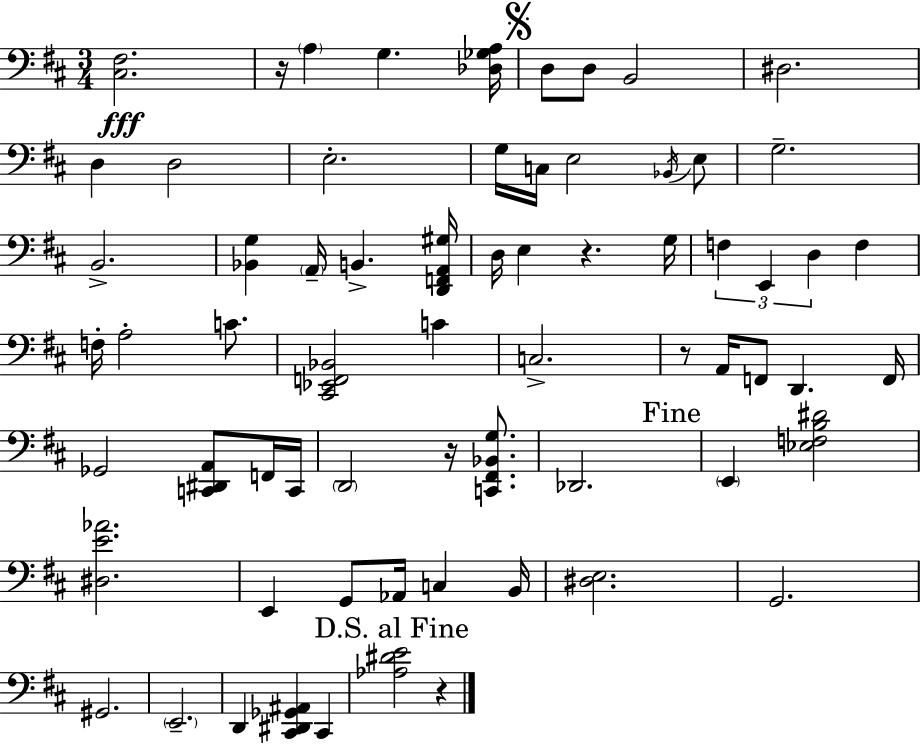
{
  \clef bass
  \numericTimeSignature
  \time 3/4
  \key d \major
  <cis fis>2.\fff | r16 \parenthesize a4 g4. <des ges a>16 | \mark \markup { \musicglyph "scripts.segno" } d8 d8 b,2 | dis2. | \break d4 d2 | e2.-. | g16 c16 e2 \acciaccatura { bes,16 } e8 | g2.-- | \break b,2.-> | <bes, g>4 \parenthesize a,16-- b,4.-> <d, f, a, gis>16 | d16 e4 r4. g16 | \tuplet 3/2 { f4 e,4 d4 } f4 | \break f16-. a2-. c'8. | <cis, ees, f, bes,>2 c'4 | c2.-> | r8 a,16 f,8 d,4. f,16 | \break ges,2 <c, dis, a,>8 f,16 c,16 | \parenthesize d,2 r16 <c, fis, bes, g>8. | des,2. | \once \override Score.RehearsalMark.break-visibility = #begin-of-line-invisible \once \override Score.RehearsalMark.self-alignment-X = #RIGHT \mark "Fine" \parenthesize e,4 <ees f b dis'>2 | \break <dis e' aes'>2. | e,4 g,8 aes,16 c4 b,16 | <dis e>2. | g,2. | \break gis,2. | \parenthesize e,2.-- | d,4 <cis, dis, ges, ais,>4 cis,4 | <aes dis' e'>2 r4 | \break \once \override Score.RehearsalMark.break-visibility = #begin-of-line-invisible \once \override Score.RehearsalMark.self-alignment-X = #RIGHT \mark "D.S. al Fine" \bar "|."
}